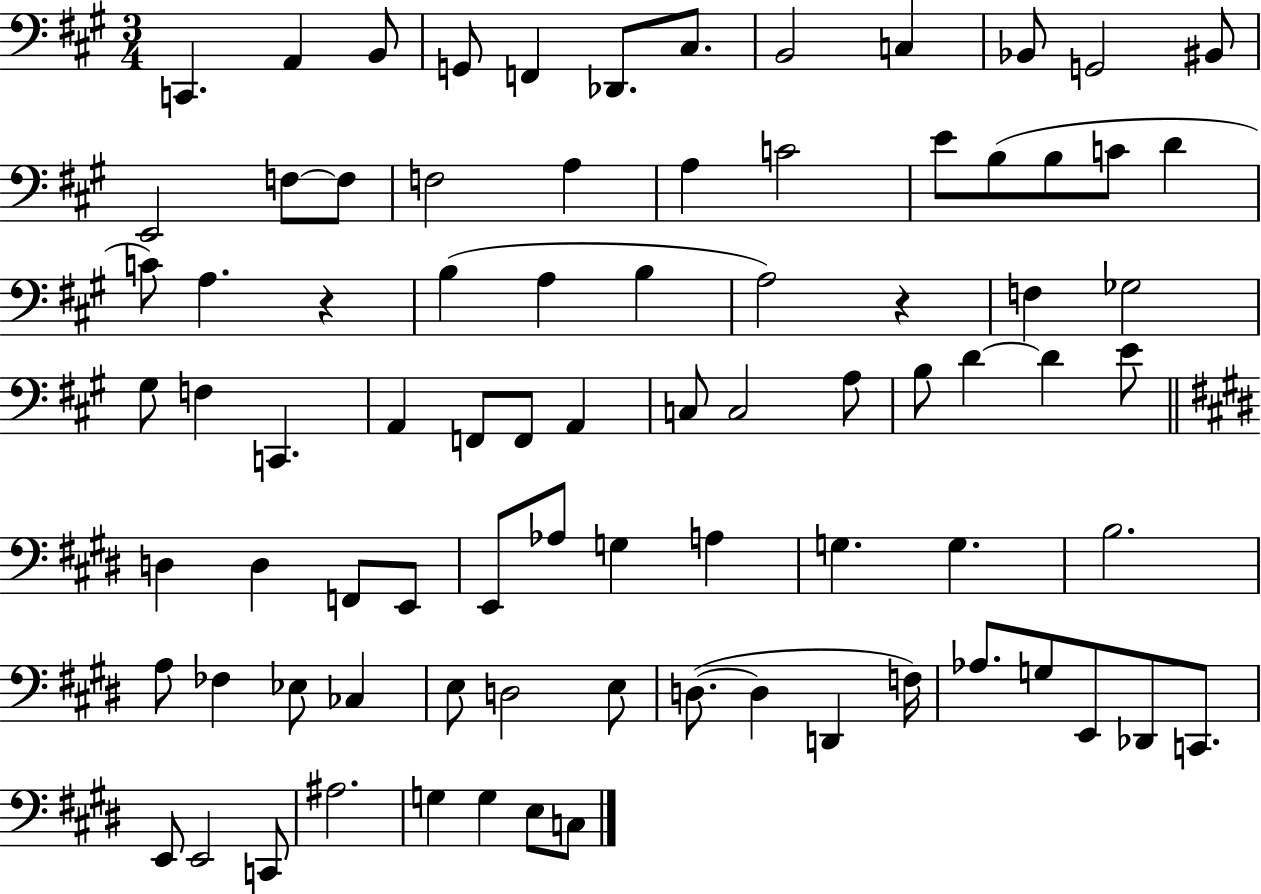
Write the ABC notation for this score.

X:1
T:
M:3/4
L:1/8
K:A clef=bass
=C,,3 A,,2 B,, | =G,, =F,,2 _D,,3/2 C,3/2 | B,,4 =C,2 | _B,, =G,,4 ^B,, |
E,,4 =F,- =F, | =F,4 A,2 | A,2 =C4 | E (B, B, =C D2 |
=C) A,3 z2 | (B,2 A,2 B,2 | A,4) z2 | =F,2 _G,4 |
G, =F,2 =C,,3 | A,,2 =F,, =F,, A,,2 | =C, =C,4 A, | B, D2- D2 E ||
K:E clef=bass
=D,2 =D,2 =F,, E,, | E,, _A, =G,2 =A,2 | =G,3 =G,3 | B,6 |
A, _F,2 _E, _C,2 | E, =D,4 E, | (=D,3/2- =D,2 =D,,2 =F,/2) | _A,3/2 =G, E,, _D,, =C,,3/2 |
E,, E,,4 =C,, | ^A,6 | =G,2 =G,2 E, =C, |]